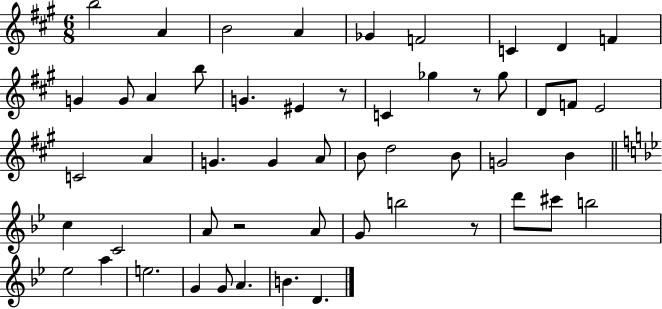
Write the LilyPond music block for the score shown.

{
  \clef treble
  \numericTimeSignature
  \time 6/8
  \key a \major
  b''2 a'4 | b'2 a'4 | ges'4 f'2 | c'4 d'4 f'4 | \break g'4 g'8 a'4 b''8 | g'4. eis'4 r8 | c'4 ges''4 r8 ges''8 | d'8 f'8 e'2 | \break c'2 a'4 | g'4. g'4 a'8 | b'8 d''2 b'8 | g'2 b'4 | \break \bar "||" \break \key g \minor c''4 c'2 | a'8 r2 a'8 | g'8 b''2 r8 | d'''8 cis'''8 b''2 | \break ees''2 a''4 | e''2. | g'4 g'8 a'4. | b'4. d'4. | \break \bar "|."
}